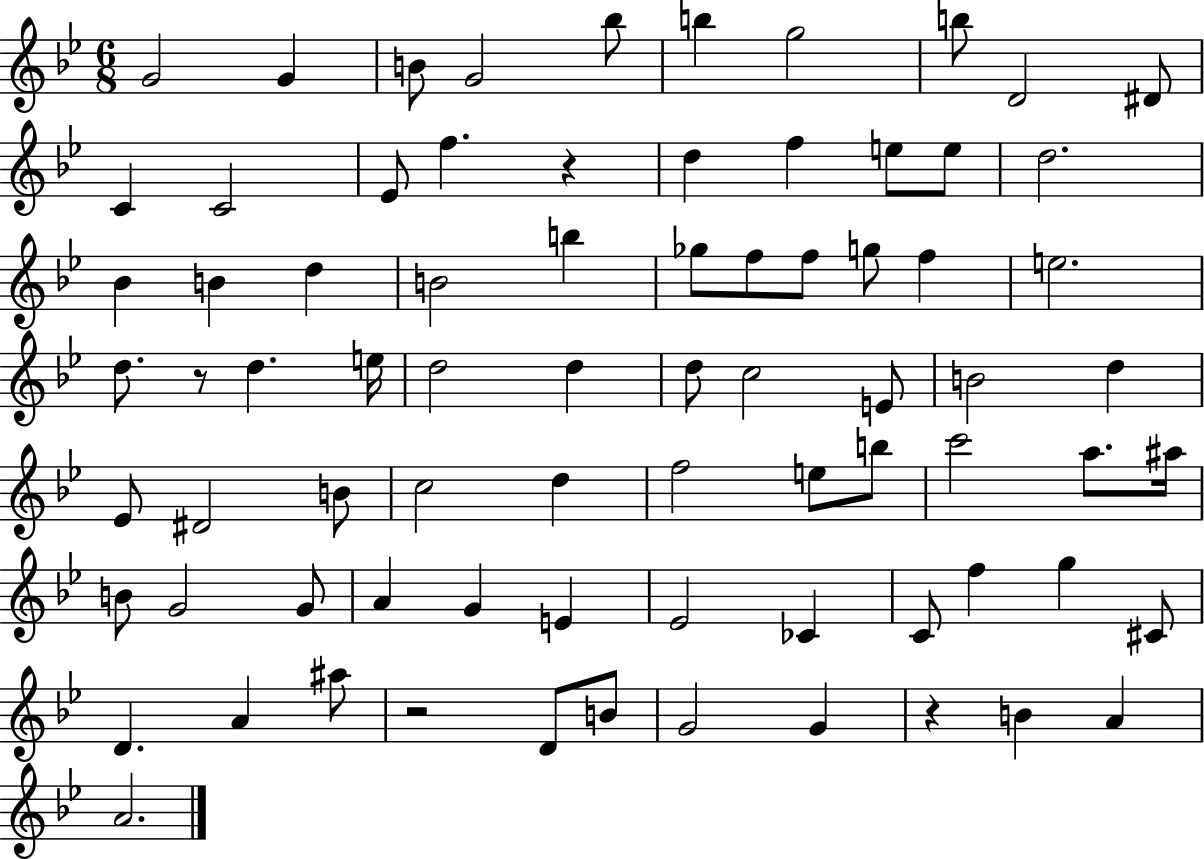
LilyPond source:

{
  \clef treble
  \numericTimeSignature
  \time 6/8
  \key bes \major
  g'2 g'4 | b'8 g'2 bes''8 | b''4 g''2 | b''8 d'2 dis'8 | \break c'4 c'2 | ees'8 f''4. r4 | d''4 f''4 e''8 e''8 | d''2. | \break bes'4 b'4 d''4 | b'2 b''4 | ges''8 f''8 f''8 g''8 f''4 | e''2. | \break d''8. r8 d''4. e''16 | d''2 d''4 | d''8 c''2 e'8 | b'2 d''4 | \break ees'8 dis'2 b'8 | c''2 d''4 | f''2 e''8 b''8 | c'''2 a''8. ais''16 | \break b'8 g'2 g'8 | a'4 g'4 e'4 | ees'2 ces'4 | c'8 f''4 g''4 cis'8 | \break d'4. a'4 ais''8 | r2 d'8 b'8 | g'2 g'4 | r4 b'4 a'4 | \break a'2. | \bar "|."
}